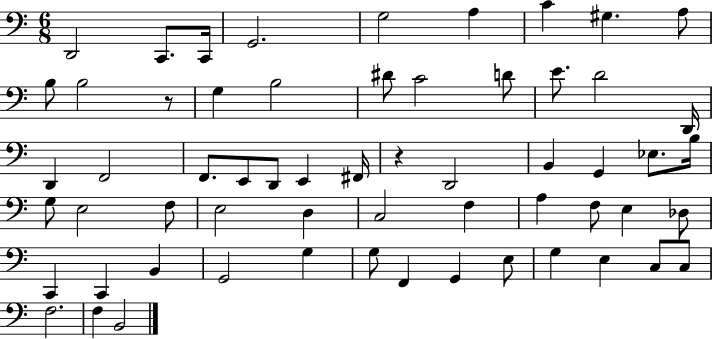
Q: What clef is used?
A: bass